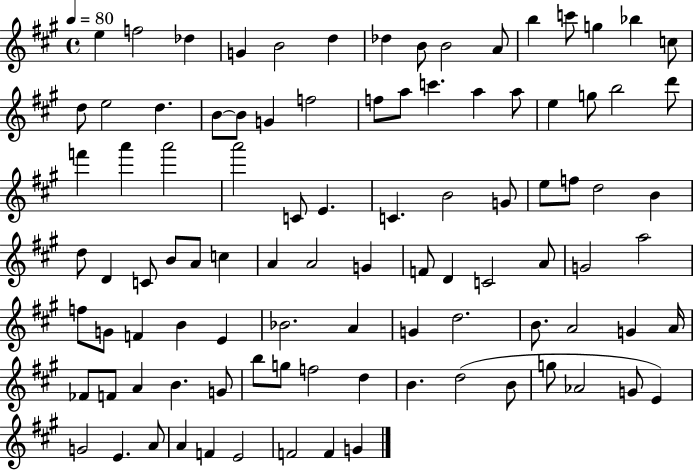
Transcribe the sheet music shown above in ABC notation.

X:1
T:
M:C
L:1/8
Q:1/4=80
K:A
e2 =f4 _d2 | =G2 B4 d2 | _d2 B B4 A | b2 =c' =g2 _b2 =c |
d e4 d3 | B- B =G2 =f4 | =f a =c'3 a2 a | e2 =g b4 d' |
=f'2 a'2 a'4 | a'4 =C E3 | =C3 B4 =G | e =f d4 B2 |
d D2 =C B A =c2 | A2 A4 =G2 | =F D2 =C4 A | =G4 a4 |
=f =G =F2 B2 E2 | _B6 A2 | =G2 d6 | B3/2 A4 =G2 A/2 |
_F =F A2 B3 =G | b =g =f4 d2 | B3 (d4 B | =g _A4 =G E2) |
=G4 E3 A | A2 =F2 E4 | =F4 =F2 =G2 |]